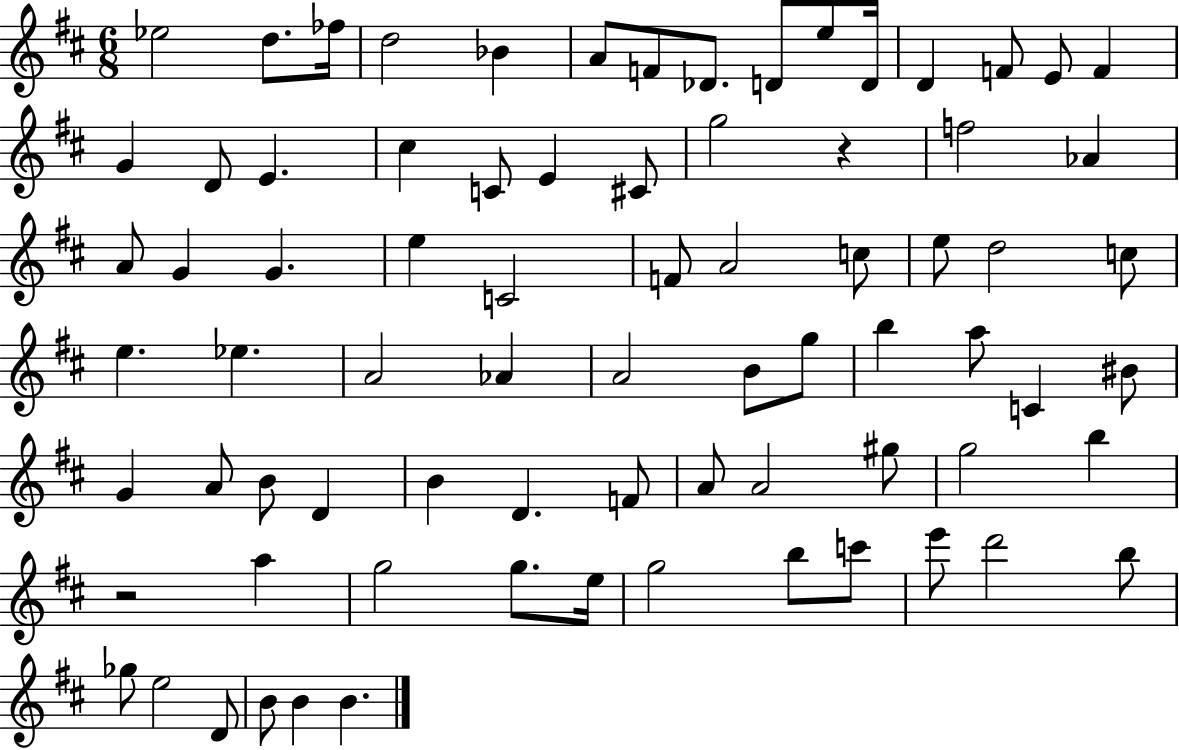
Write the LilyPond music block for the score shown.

{
  \clef treble
  \numericTimeSignature
  \time 6/8
  \key d \major
  ees''2 d''8. fes''16 | d''2 bes'4 | a'8 f'8 des'8. d'8 e''8 d'16 | d'4 f'8 e'8 f'4 | \break g'4 d'8 e'4. | cis''4 c'8 e'4 cis'8 | g''2 r4 | f''2 aes'4 | \break a'8 g'4 g'4. | e''4 c'2 | f'8 a'2 c''8 | e''8 d''2 c''8 | \break e''4. ees''4. | a'2 aes'4 | a'2 b'8 g''8 | b''4 a''8 c'4 bis'8 | \break g'4 a'8 b'8 d'4 | b'4 d'4. f'8 | a'8 a'2 gis''8 | g''2 b''4 | \break r2 a''4 | g''2 g''8. e''16 | g''2 b''8 c'''8 | e'''8 d'''2 b''8 | \break ges''8 e''2 d'8 | b'8 b'4 b'4. | \bar "|."
}